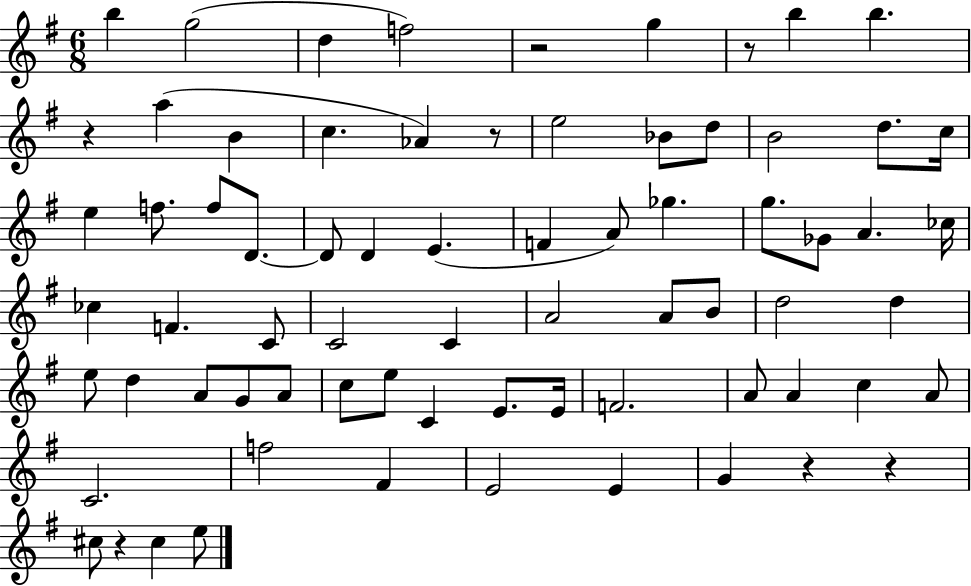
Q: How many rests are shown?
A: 7